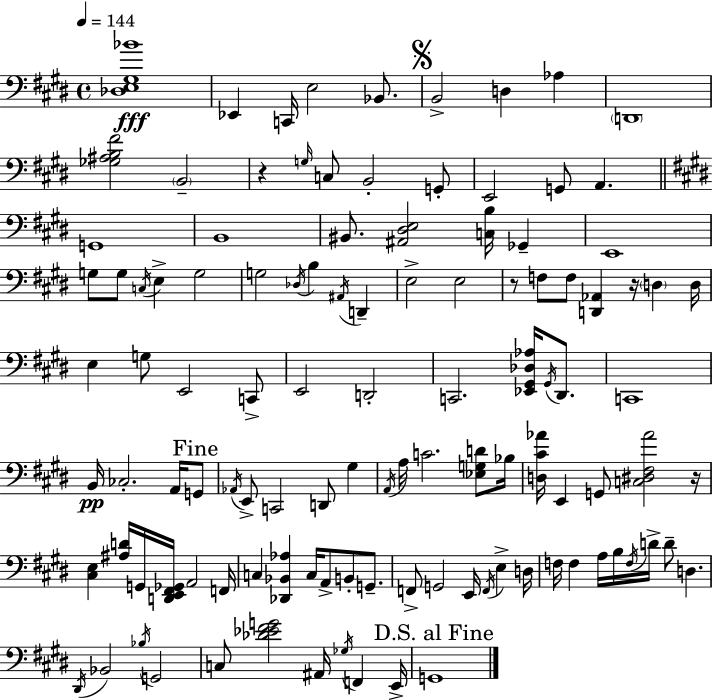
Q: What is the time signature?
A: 4/4